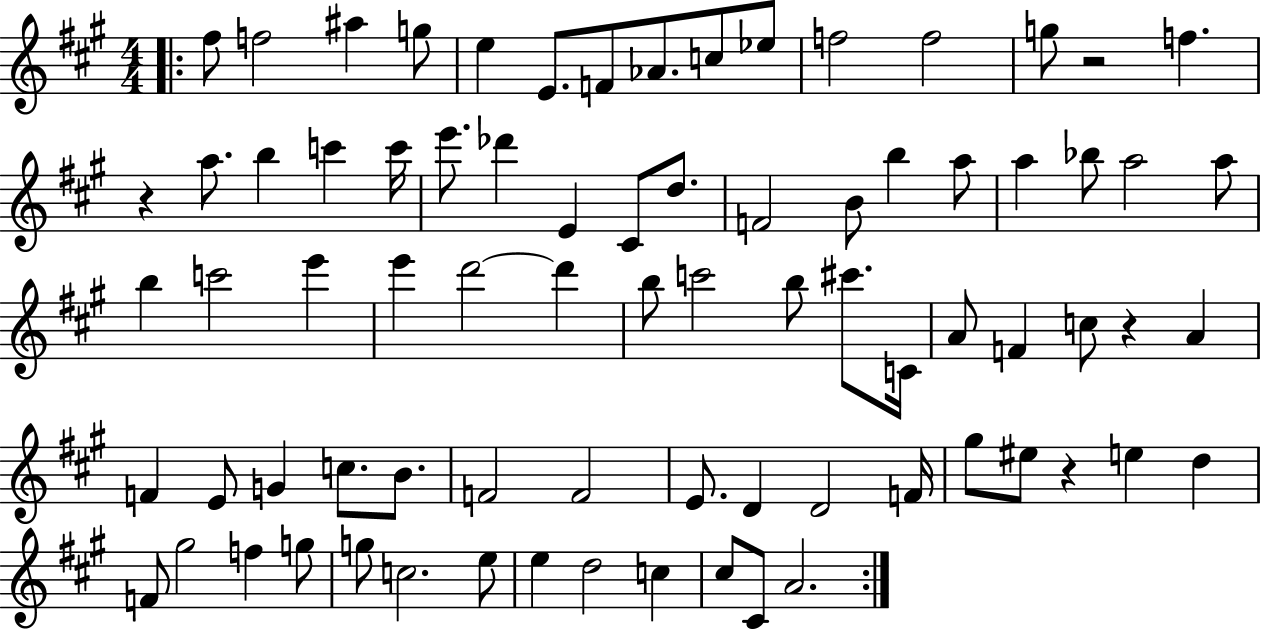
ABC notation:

X:1
T:
M:4/4
L:1/8
K:A
|: f =f4 ^a2 =g | e2 E3/2 =F _A3/2 =c _e | =f4 =f4 | =g z4 =f3 |
z2 a3/2 b2 =c'2 =c'/2 | e'3/2 _d'2 E2 C =d3/2 | =F4 B b2 a | a2 _b a4 a |
b2 =c'4 e'2 | e'2 d'4- d'2 | b =c'4 b ^c'3/2 =C/2 | A =F2 =c z2 A2 |
=F2 E =G2 =c3/2 B3/2 | =F4 =F4 | E3/2 D2 D4 =F/2 | g ^e z2 =e2 d2 |
=F g4 =f2 =g | =g =c6 e | e2 d4 =c2 | c C A6 :|